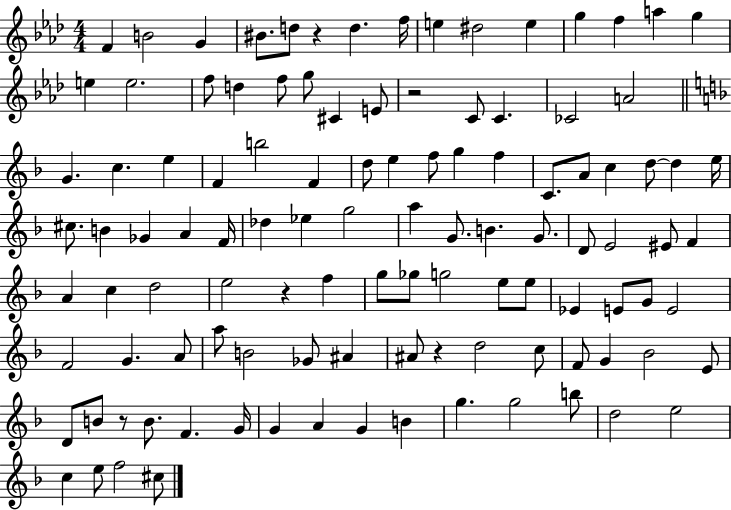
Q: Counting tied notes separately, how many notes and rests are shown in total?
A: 110